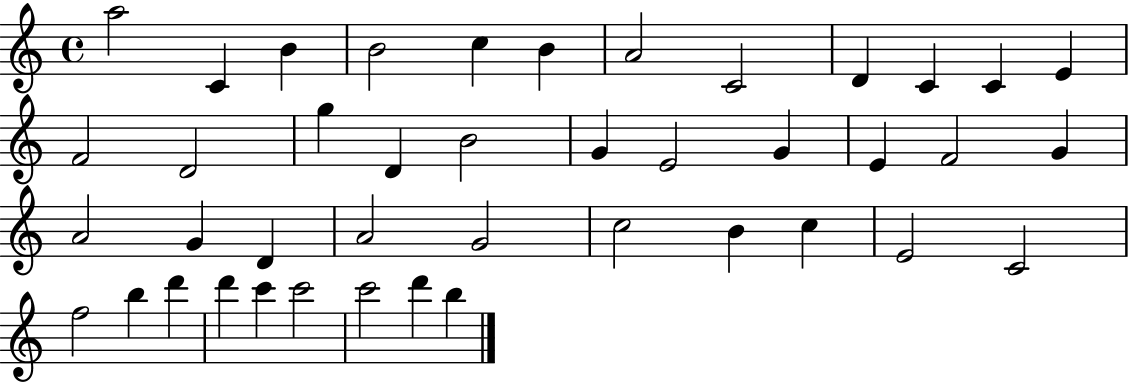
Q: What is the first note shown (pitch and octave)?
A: A5